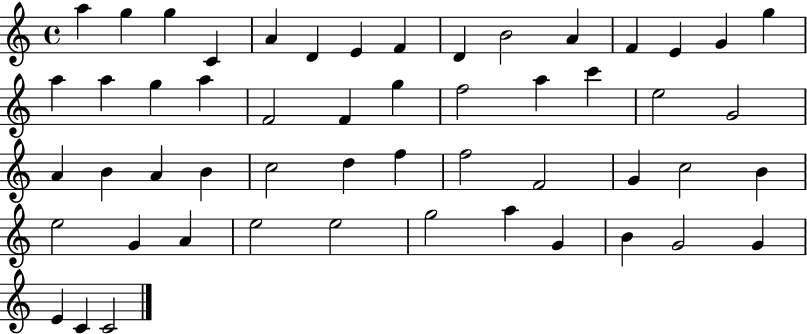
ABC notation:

X:1
T:
M:C
L:1/8
K:C
a2 g2 g2 C2 | A2 D2 E2 F2 | D2 B4 A2 | F2 E2 G2 g2 |
a2 a2 g2 a2 | F4 F2 g2 | f4 a2 c'2 | e4 G4 |
A2 B2 A2 B2 | c4 d2 f2 | f4 F4 | G2 c4 B2 |
e4 G2 A2 | e4 e4 | g4 a2 G2 | B2 G4 G2 |
E2 C2 C4 |]